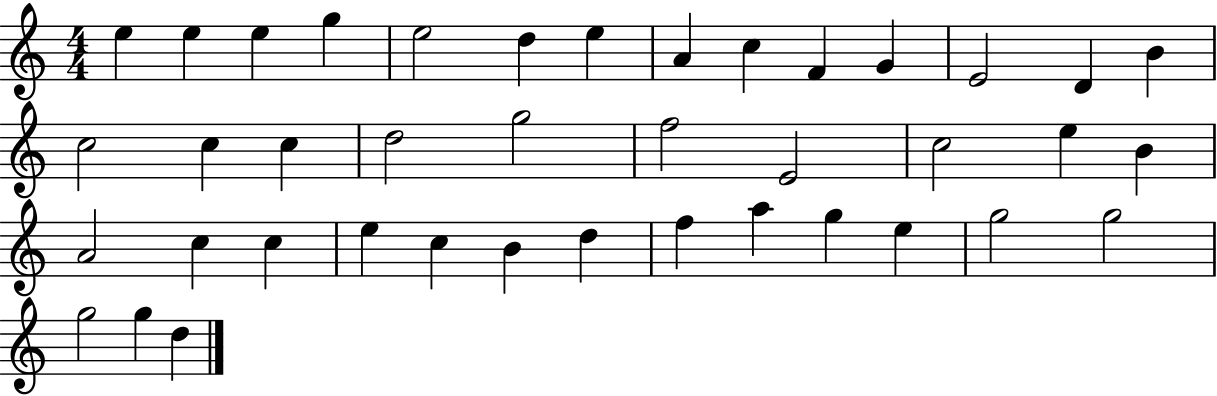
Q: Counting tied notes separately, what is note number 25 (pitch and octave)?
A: A4